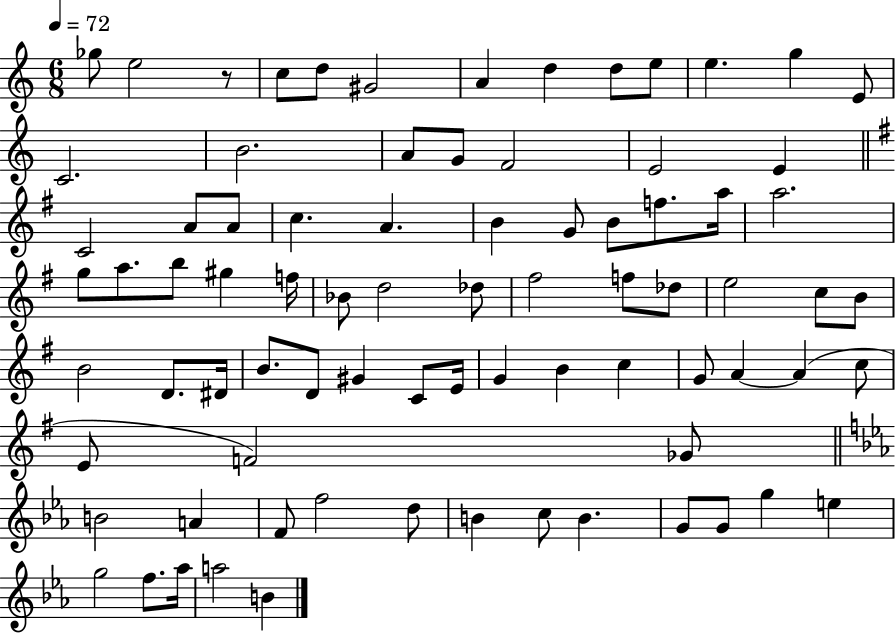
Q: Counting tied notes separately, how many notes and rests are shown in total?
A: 80